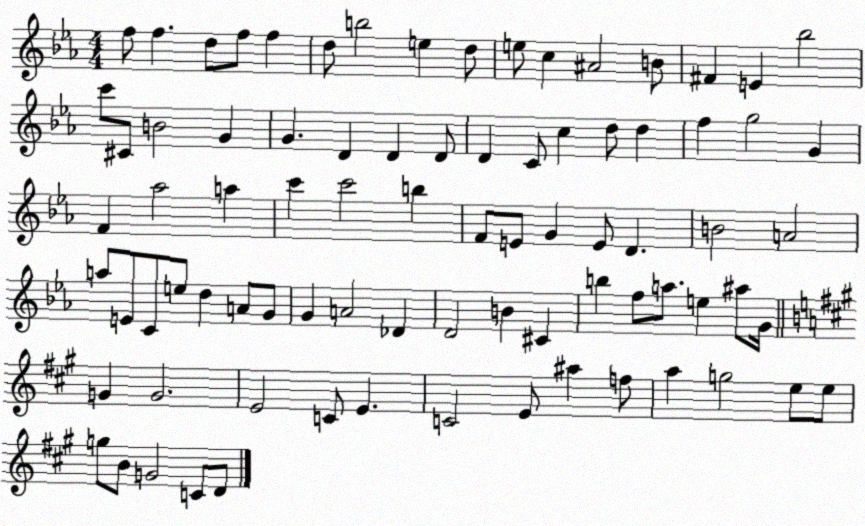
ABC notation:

X:1
T:
M:4/4
L:1/8
K:Eb
f f3 d f f2 | d =b4 =e2 d | =e c2 ^A4 =B | ^F2 =E2 b4 |
c' ^C =B4 G2 | G3 D2 D2 D | D2 C c2 d d2 | f2 g4 G2 |
F2 a4 =a2 | c'2 c'4 =b2 | F =E G2 =E D3 | =B4 =A4 |
=a =E C =e d2 =A G | G2 =A4 _D2 | D4 =B2 ^C2 | =b2 f =a3/2 =e2 ^a G/2 ||
K:A
=G2 =G6 | E4 =C E3 | =C4 E ^a2 =f | a2 =g4 e e |
=g B =G4 =C D |]